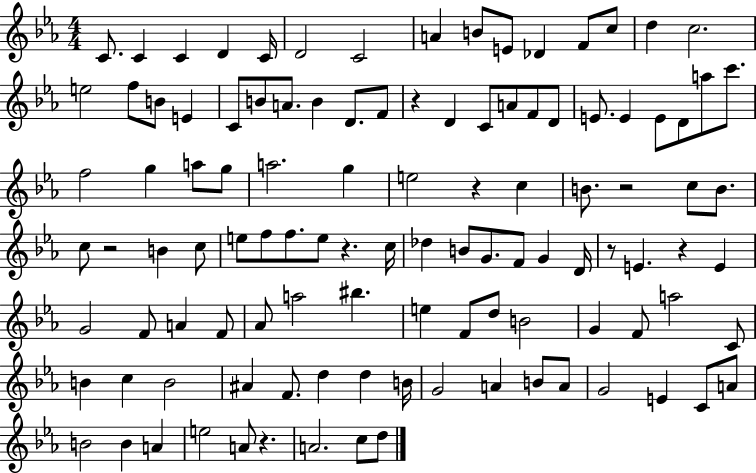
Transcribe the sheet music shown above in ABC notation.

X:1
T:
M:4/4
L:1/8
K:Eb
C3/2 C2 C2 D2 C/2 | D4 C4 | =A2 =B =E _D2 F c | d2 c6 |
=e4 f =B =E2 | C =B =A3/2 =B2 D3/2 F | z2 D2 C =A F D | =E3/2 =E2 =E D =a c'3/2 |
f4 g2 =a g | =a6 g2 | =e4 z2 c2 | =B3/2 z4 c =B3/2 |
c z4 =B2 c | =e f f3/2 =e z3 c/2 | _d2 =B G3/2 F G2 =D/2 | z =E3 z2 =E2 |
G4 F =A2 F | A =a4 ^b3 | =e2 F d =B4 | G2 F =a4 C |
=B2 c2 =B4 | ^A2 F3/2 d2 d2 =B/2 | G4 =A2 =B =A | G4 =E2 C =A |
=B4 =B2 =A2 | =e4 =A z3 | =A6 c d |]